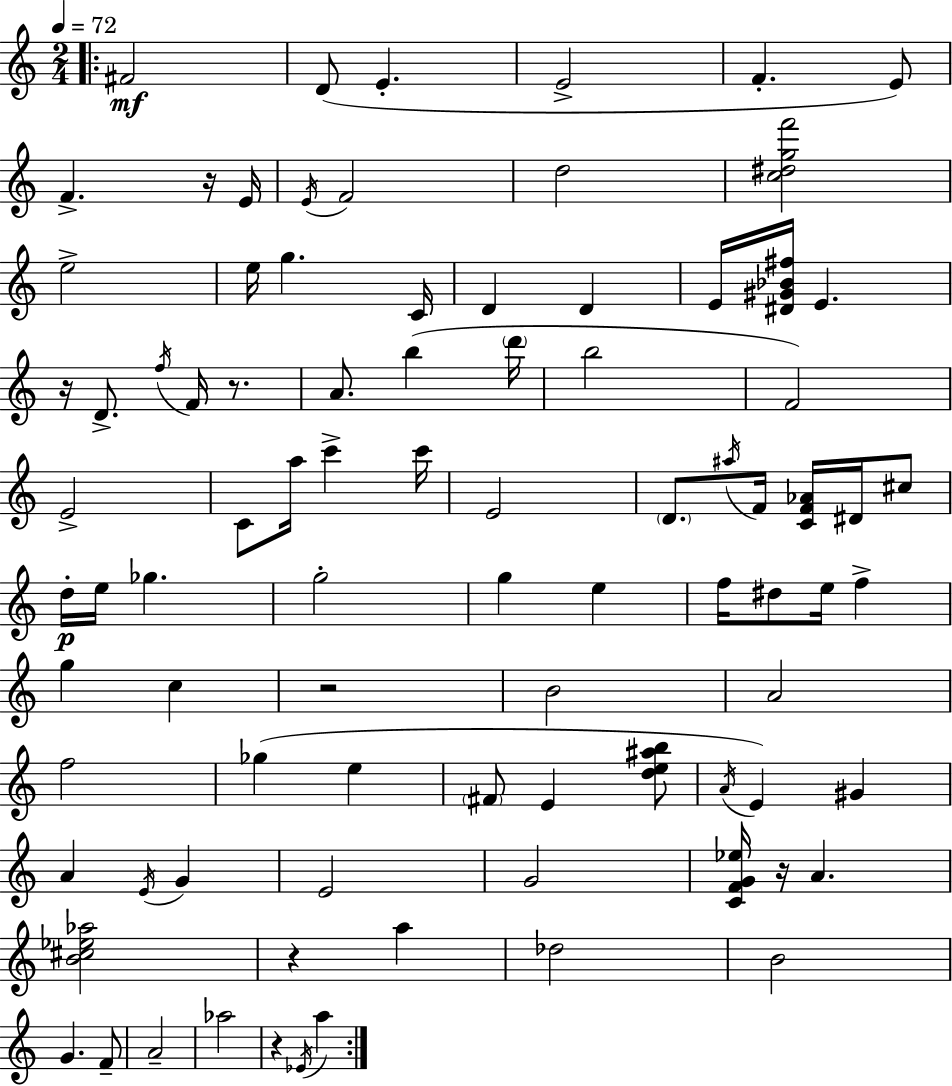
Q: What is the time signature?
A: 2/4